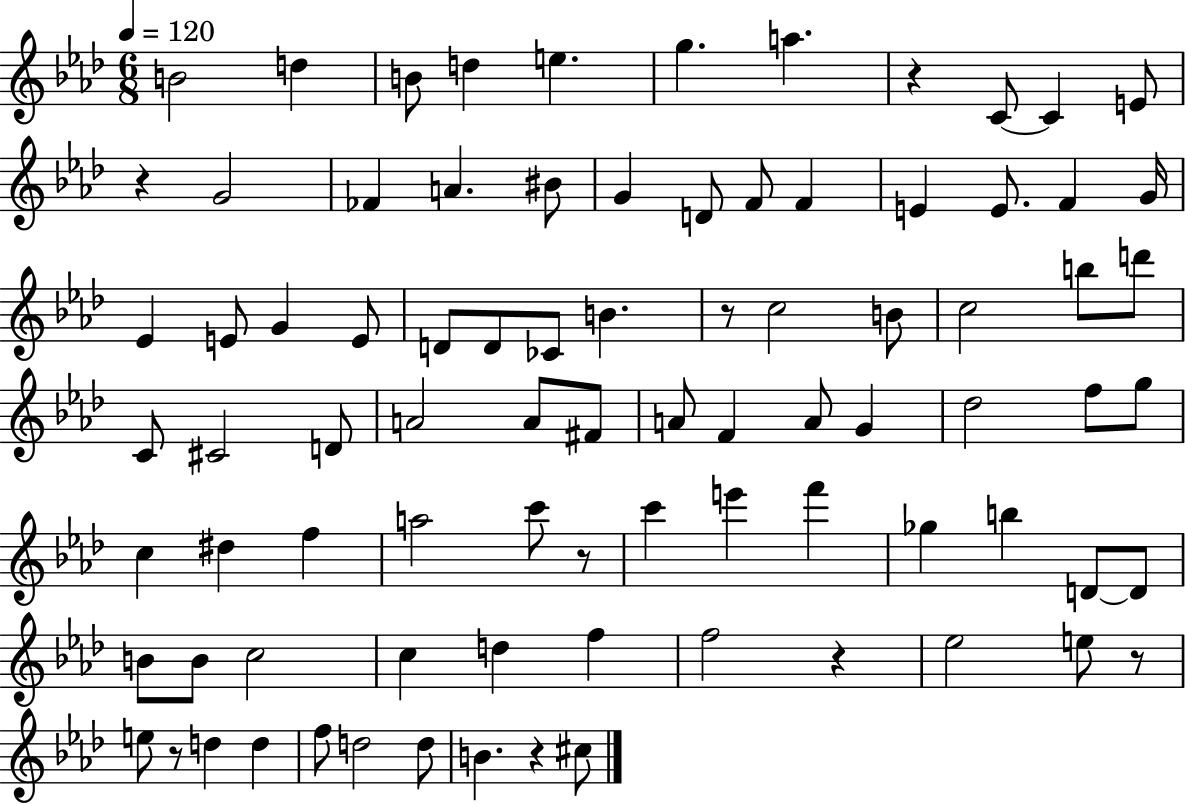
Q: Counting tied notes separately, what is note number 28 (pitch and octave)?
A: D4